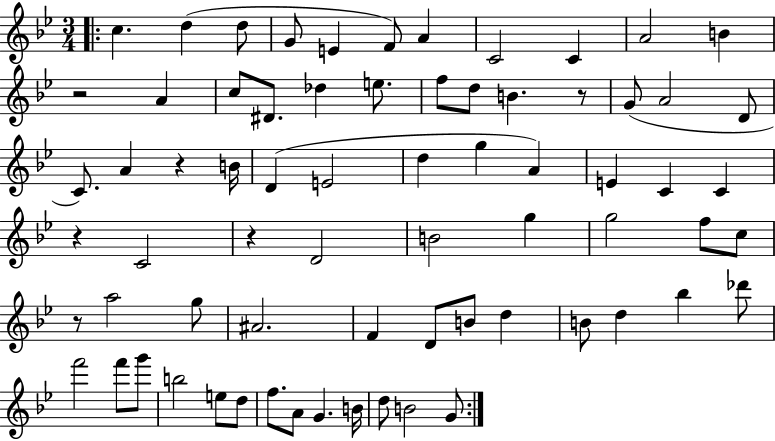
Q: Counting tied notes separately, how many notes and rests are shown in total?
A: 70